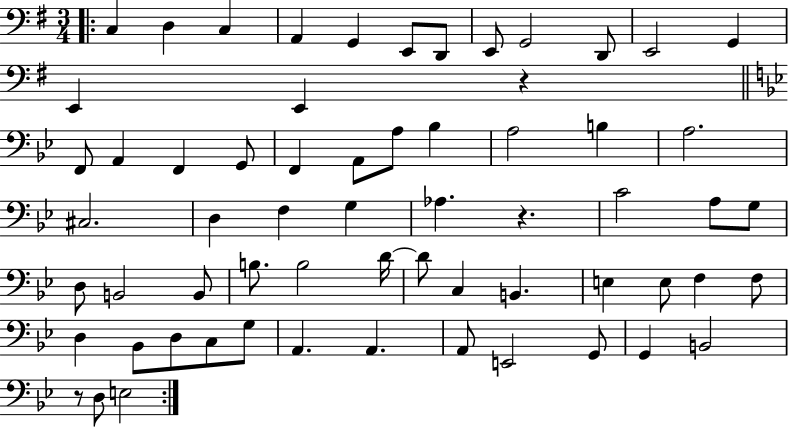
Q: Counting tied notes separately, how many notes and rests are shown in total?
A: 63